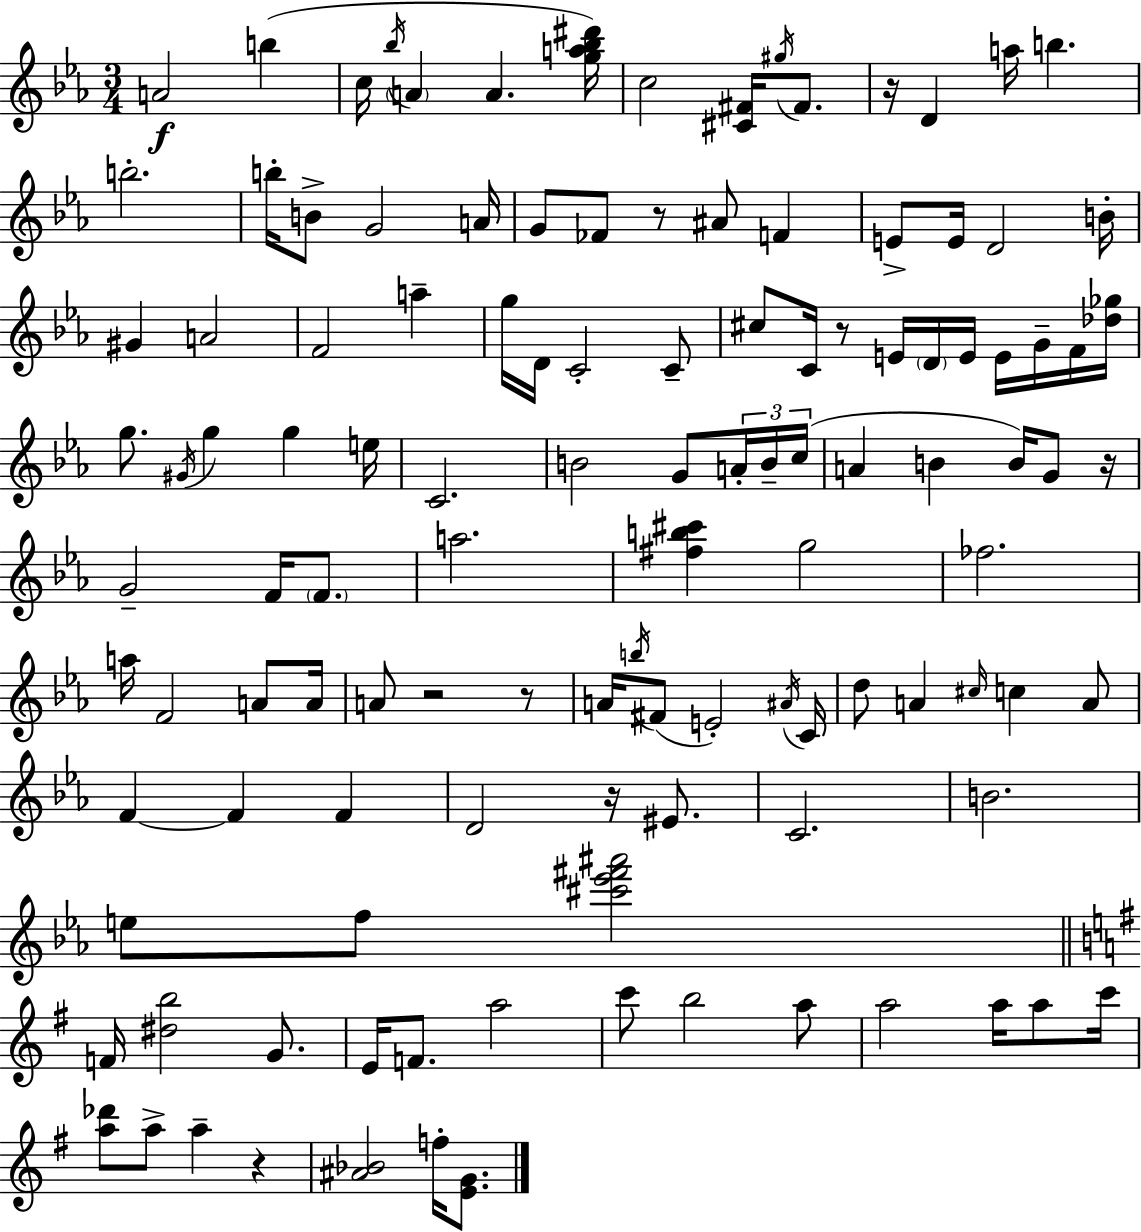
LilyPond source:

{
  \clef treble
  \numericTimeSignature
  \time 3/4
  \key ees \major
  a'2\f b''4( | c''16 \acciaccatura { bes''16 } \parenthesize a'4 a'4. <g'' a'' bes'' dis'''>16) | c''2 <cis' fis'>16 \acciaccatura { gis''16 } fis'8. | r16 d'4 a''16 b''4. | \break b''2.-. | b''16-. b'8-> g'2 a'16 | g'8 fes'8 r8 ais'8 f'4 | e'8-> e'16 d'2 b'16-. | \break gis'4 a'2 | f'2 a''4-- | g''16 d'16 c'2-. c'8-- | cis''8 c'16 r8 e'16 \parenthesize d'16 e'16 e'16 g'16-- f'16 <des'' ges''>16 | \break g''8. \acciaccatura { gis'16 } g''4 g''4 e''16 | c'2. | b'2 g'8 \tuplet 3/2 { a'16-. b'16-- c''16( } | a'4 b'4 b'16) g'8 r16 | \break g'2-- f'16 \parenthesize f'8. | a''2. | <fis'' b'' cis'''>4 g''2 | fes''2. | \break a''16 f'2 a'8 a'16 | a'8 r2 r8 | a'16 \acciaccatura { b''16 }( fis'8 e'2-.) \acciaccatura { ais'16 } c'16 | d''8 a'4 \grace { cis''16 } c''4 a'8 | \break f'4~ f'4 f'4 | d'2 r16 eis'8. | c'2. | b'2. | \break e''8 f''8 <cis''' ees''' fis''' ais'''>2 | \bar "||" \break \key g \major f'16 <dis'' b''>2 g'8. | e'16 f'8. a''2 | c'''8 b''2 a''8 | a''2 a''16 a''8 c'''16 | \break <a'' des'''>8 a''8-> a''4-- r4 | <ais' bes'>2 f''16-. <e' g'>8. | \bar "|."
}